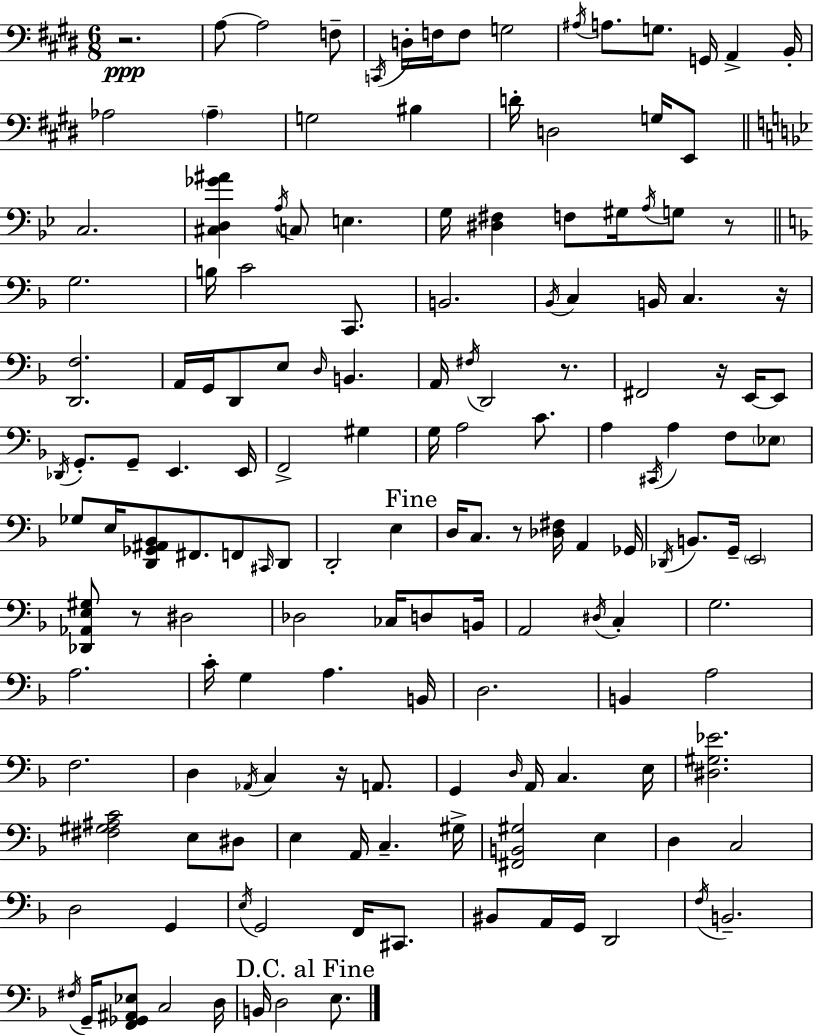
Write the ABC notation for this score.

X:1
T:
M:6/8
L:1/8
K:E clef=bass
!ppp!z6 | A,- A,4 !tenuto!=F, | {/=C,,/2} .=D,/2 =F,/2 =F, =G,4 | {/^A,/2} =A,3/2 =G,3/2 =G,,/2 !accent!=A,,2 .B,,/2 |
_A,4 !tenuto!_A,2 | =G,4 ^B,2 | .=D/2 =D,4 =G,/2 E,, ||
K:Gm clef=bass
C,6 | [^C,D,_G^A]2 {/=A,/2} =C, =E,3 | G,/2 [^D,^F,]2 =F, ^G,/2 {/A,/2} =G, z ||
K:F clef=bass
G,6 | =B,/2 C4 C,,3/2 | =B,,6 | {/B,,/2} C,2 =B,,/2 C,3 z/2 |
[D,,F,]6 | A,,/2 G,,/2 D,, E, {D,/2} =B,,3 | A,,/2 {/^F,/2} D,,4 z3/2 | ^F,,4 z/2 E,,/2- E,, |
{/_D,,/2} .G,,3/2 !tenuto!G,, E,,3 E,,/2 | !accent!F,,4 ^G,2 | G,/2 A,4 C3/2 | A,2 {/^C,,/2} A,2 F, _E, |
_G, E,/2 [D,,_G,,^A,,B,,] ^F,,3/2 =F,, {^C,,/2} D,, | .D,,4 E,2 "^Fine"| D,/2 C,3/2 z [_D,^F,]/2 A,,2 _G,,/2 | {/_D,,/2} =B,,3/2 !tenuto!G,,/2 E,,4 |
[_D,,_A,,E,^G,] z ^D,4 | _D,4 _C,/2 =D, =B,,/2 | A,,4 {/^D,/2} .C,2 | G,6 |
A,6 | .C/2 G,2 A,3 =B,,/2 | D,6 | =B,,2 A,4 |
F,6 | D,2 {/_A,,/2} C,2 z/2 =A,,3/2 | G,,2 {D,/2} A,,/2 C,3 E,/2 | [^D,^G,_E]6 |
[^F,^G,^A,C]4 E, ^D, | E,2 A,,/2 !tenuto!C,3 !accent!^G,/2 | [^F,,=B,,^G,]4 E,2 | D,2 C,4 |
D,4 G,,2 | {/E,/2} G,,4 F,,/2 ^C,,3/2 | ^B,, A,,/2 G,,/2 D,,4 | {/F,/2} !tenuto!=B,,6 |
{/^F,/2} !tenuto!G,,/2 [=F,,_G,,^A,,_E,] C,4 D,/2 | =B,,/2 D,4 E,3/2 "^D.C. al Fine"|]